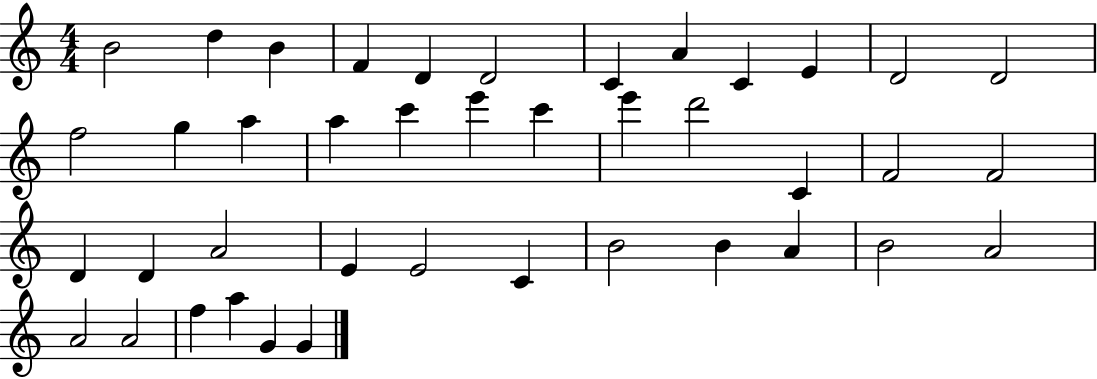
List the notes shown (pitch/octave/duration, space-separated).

B4/h D5/q B4/q F4/q D4/q D4/h C4/q A4/q C4/q E4/q D4/h D4/h F5/h G5/q A5/q A5/q C6/q E6/q C6/q E6/q D6/h C4/q F4/h F4/h D4/q D4/q A4/h E4/q E4/h C4/q B4/h B4/q A4/q B4/h A4/h A4/h A4/h F5/q A5/q G4/q G4/q